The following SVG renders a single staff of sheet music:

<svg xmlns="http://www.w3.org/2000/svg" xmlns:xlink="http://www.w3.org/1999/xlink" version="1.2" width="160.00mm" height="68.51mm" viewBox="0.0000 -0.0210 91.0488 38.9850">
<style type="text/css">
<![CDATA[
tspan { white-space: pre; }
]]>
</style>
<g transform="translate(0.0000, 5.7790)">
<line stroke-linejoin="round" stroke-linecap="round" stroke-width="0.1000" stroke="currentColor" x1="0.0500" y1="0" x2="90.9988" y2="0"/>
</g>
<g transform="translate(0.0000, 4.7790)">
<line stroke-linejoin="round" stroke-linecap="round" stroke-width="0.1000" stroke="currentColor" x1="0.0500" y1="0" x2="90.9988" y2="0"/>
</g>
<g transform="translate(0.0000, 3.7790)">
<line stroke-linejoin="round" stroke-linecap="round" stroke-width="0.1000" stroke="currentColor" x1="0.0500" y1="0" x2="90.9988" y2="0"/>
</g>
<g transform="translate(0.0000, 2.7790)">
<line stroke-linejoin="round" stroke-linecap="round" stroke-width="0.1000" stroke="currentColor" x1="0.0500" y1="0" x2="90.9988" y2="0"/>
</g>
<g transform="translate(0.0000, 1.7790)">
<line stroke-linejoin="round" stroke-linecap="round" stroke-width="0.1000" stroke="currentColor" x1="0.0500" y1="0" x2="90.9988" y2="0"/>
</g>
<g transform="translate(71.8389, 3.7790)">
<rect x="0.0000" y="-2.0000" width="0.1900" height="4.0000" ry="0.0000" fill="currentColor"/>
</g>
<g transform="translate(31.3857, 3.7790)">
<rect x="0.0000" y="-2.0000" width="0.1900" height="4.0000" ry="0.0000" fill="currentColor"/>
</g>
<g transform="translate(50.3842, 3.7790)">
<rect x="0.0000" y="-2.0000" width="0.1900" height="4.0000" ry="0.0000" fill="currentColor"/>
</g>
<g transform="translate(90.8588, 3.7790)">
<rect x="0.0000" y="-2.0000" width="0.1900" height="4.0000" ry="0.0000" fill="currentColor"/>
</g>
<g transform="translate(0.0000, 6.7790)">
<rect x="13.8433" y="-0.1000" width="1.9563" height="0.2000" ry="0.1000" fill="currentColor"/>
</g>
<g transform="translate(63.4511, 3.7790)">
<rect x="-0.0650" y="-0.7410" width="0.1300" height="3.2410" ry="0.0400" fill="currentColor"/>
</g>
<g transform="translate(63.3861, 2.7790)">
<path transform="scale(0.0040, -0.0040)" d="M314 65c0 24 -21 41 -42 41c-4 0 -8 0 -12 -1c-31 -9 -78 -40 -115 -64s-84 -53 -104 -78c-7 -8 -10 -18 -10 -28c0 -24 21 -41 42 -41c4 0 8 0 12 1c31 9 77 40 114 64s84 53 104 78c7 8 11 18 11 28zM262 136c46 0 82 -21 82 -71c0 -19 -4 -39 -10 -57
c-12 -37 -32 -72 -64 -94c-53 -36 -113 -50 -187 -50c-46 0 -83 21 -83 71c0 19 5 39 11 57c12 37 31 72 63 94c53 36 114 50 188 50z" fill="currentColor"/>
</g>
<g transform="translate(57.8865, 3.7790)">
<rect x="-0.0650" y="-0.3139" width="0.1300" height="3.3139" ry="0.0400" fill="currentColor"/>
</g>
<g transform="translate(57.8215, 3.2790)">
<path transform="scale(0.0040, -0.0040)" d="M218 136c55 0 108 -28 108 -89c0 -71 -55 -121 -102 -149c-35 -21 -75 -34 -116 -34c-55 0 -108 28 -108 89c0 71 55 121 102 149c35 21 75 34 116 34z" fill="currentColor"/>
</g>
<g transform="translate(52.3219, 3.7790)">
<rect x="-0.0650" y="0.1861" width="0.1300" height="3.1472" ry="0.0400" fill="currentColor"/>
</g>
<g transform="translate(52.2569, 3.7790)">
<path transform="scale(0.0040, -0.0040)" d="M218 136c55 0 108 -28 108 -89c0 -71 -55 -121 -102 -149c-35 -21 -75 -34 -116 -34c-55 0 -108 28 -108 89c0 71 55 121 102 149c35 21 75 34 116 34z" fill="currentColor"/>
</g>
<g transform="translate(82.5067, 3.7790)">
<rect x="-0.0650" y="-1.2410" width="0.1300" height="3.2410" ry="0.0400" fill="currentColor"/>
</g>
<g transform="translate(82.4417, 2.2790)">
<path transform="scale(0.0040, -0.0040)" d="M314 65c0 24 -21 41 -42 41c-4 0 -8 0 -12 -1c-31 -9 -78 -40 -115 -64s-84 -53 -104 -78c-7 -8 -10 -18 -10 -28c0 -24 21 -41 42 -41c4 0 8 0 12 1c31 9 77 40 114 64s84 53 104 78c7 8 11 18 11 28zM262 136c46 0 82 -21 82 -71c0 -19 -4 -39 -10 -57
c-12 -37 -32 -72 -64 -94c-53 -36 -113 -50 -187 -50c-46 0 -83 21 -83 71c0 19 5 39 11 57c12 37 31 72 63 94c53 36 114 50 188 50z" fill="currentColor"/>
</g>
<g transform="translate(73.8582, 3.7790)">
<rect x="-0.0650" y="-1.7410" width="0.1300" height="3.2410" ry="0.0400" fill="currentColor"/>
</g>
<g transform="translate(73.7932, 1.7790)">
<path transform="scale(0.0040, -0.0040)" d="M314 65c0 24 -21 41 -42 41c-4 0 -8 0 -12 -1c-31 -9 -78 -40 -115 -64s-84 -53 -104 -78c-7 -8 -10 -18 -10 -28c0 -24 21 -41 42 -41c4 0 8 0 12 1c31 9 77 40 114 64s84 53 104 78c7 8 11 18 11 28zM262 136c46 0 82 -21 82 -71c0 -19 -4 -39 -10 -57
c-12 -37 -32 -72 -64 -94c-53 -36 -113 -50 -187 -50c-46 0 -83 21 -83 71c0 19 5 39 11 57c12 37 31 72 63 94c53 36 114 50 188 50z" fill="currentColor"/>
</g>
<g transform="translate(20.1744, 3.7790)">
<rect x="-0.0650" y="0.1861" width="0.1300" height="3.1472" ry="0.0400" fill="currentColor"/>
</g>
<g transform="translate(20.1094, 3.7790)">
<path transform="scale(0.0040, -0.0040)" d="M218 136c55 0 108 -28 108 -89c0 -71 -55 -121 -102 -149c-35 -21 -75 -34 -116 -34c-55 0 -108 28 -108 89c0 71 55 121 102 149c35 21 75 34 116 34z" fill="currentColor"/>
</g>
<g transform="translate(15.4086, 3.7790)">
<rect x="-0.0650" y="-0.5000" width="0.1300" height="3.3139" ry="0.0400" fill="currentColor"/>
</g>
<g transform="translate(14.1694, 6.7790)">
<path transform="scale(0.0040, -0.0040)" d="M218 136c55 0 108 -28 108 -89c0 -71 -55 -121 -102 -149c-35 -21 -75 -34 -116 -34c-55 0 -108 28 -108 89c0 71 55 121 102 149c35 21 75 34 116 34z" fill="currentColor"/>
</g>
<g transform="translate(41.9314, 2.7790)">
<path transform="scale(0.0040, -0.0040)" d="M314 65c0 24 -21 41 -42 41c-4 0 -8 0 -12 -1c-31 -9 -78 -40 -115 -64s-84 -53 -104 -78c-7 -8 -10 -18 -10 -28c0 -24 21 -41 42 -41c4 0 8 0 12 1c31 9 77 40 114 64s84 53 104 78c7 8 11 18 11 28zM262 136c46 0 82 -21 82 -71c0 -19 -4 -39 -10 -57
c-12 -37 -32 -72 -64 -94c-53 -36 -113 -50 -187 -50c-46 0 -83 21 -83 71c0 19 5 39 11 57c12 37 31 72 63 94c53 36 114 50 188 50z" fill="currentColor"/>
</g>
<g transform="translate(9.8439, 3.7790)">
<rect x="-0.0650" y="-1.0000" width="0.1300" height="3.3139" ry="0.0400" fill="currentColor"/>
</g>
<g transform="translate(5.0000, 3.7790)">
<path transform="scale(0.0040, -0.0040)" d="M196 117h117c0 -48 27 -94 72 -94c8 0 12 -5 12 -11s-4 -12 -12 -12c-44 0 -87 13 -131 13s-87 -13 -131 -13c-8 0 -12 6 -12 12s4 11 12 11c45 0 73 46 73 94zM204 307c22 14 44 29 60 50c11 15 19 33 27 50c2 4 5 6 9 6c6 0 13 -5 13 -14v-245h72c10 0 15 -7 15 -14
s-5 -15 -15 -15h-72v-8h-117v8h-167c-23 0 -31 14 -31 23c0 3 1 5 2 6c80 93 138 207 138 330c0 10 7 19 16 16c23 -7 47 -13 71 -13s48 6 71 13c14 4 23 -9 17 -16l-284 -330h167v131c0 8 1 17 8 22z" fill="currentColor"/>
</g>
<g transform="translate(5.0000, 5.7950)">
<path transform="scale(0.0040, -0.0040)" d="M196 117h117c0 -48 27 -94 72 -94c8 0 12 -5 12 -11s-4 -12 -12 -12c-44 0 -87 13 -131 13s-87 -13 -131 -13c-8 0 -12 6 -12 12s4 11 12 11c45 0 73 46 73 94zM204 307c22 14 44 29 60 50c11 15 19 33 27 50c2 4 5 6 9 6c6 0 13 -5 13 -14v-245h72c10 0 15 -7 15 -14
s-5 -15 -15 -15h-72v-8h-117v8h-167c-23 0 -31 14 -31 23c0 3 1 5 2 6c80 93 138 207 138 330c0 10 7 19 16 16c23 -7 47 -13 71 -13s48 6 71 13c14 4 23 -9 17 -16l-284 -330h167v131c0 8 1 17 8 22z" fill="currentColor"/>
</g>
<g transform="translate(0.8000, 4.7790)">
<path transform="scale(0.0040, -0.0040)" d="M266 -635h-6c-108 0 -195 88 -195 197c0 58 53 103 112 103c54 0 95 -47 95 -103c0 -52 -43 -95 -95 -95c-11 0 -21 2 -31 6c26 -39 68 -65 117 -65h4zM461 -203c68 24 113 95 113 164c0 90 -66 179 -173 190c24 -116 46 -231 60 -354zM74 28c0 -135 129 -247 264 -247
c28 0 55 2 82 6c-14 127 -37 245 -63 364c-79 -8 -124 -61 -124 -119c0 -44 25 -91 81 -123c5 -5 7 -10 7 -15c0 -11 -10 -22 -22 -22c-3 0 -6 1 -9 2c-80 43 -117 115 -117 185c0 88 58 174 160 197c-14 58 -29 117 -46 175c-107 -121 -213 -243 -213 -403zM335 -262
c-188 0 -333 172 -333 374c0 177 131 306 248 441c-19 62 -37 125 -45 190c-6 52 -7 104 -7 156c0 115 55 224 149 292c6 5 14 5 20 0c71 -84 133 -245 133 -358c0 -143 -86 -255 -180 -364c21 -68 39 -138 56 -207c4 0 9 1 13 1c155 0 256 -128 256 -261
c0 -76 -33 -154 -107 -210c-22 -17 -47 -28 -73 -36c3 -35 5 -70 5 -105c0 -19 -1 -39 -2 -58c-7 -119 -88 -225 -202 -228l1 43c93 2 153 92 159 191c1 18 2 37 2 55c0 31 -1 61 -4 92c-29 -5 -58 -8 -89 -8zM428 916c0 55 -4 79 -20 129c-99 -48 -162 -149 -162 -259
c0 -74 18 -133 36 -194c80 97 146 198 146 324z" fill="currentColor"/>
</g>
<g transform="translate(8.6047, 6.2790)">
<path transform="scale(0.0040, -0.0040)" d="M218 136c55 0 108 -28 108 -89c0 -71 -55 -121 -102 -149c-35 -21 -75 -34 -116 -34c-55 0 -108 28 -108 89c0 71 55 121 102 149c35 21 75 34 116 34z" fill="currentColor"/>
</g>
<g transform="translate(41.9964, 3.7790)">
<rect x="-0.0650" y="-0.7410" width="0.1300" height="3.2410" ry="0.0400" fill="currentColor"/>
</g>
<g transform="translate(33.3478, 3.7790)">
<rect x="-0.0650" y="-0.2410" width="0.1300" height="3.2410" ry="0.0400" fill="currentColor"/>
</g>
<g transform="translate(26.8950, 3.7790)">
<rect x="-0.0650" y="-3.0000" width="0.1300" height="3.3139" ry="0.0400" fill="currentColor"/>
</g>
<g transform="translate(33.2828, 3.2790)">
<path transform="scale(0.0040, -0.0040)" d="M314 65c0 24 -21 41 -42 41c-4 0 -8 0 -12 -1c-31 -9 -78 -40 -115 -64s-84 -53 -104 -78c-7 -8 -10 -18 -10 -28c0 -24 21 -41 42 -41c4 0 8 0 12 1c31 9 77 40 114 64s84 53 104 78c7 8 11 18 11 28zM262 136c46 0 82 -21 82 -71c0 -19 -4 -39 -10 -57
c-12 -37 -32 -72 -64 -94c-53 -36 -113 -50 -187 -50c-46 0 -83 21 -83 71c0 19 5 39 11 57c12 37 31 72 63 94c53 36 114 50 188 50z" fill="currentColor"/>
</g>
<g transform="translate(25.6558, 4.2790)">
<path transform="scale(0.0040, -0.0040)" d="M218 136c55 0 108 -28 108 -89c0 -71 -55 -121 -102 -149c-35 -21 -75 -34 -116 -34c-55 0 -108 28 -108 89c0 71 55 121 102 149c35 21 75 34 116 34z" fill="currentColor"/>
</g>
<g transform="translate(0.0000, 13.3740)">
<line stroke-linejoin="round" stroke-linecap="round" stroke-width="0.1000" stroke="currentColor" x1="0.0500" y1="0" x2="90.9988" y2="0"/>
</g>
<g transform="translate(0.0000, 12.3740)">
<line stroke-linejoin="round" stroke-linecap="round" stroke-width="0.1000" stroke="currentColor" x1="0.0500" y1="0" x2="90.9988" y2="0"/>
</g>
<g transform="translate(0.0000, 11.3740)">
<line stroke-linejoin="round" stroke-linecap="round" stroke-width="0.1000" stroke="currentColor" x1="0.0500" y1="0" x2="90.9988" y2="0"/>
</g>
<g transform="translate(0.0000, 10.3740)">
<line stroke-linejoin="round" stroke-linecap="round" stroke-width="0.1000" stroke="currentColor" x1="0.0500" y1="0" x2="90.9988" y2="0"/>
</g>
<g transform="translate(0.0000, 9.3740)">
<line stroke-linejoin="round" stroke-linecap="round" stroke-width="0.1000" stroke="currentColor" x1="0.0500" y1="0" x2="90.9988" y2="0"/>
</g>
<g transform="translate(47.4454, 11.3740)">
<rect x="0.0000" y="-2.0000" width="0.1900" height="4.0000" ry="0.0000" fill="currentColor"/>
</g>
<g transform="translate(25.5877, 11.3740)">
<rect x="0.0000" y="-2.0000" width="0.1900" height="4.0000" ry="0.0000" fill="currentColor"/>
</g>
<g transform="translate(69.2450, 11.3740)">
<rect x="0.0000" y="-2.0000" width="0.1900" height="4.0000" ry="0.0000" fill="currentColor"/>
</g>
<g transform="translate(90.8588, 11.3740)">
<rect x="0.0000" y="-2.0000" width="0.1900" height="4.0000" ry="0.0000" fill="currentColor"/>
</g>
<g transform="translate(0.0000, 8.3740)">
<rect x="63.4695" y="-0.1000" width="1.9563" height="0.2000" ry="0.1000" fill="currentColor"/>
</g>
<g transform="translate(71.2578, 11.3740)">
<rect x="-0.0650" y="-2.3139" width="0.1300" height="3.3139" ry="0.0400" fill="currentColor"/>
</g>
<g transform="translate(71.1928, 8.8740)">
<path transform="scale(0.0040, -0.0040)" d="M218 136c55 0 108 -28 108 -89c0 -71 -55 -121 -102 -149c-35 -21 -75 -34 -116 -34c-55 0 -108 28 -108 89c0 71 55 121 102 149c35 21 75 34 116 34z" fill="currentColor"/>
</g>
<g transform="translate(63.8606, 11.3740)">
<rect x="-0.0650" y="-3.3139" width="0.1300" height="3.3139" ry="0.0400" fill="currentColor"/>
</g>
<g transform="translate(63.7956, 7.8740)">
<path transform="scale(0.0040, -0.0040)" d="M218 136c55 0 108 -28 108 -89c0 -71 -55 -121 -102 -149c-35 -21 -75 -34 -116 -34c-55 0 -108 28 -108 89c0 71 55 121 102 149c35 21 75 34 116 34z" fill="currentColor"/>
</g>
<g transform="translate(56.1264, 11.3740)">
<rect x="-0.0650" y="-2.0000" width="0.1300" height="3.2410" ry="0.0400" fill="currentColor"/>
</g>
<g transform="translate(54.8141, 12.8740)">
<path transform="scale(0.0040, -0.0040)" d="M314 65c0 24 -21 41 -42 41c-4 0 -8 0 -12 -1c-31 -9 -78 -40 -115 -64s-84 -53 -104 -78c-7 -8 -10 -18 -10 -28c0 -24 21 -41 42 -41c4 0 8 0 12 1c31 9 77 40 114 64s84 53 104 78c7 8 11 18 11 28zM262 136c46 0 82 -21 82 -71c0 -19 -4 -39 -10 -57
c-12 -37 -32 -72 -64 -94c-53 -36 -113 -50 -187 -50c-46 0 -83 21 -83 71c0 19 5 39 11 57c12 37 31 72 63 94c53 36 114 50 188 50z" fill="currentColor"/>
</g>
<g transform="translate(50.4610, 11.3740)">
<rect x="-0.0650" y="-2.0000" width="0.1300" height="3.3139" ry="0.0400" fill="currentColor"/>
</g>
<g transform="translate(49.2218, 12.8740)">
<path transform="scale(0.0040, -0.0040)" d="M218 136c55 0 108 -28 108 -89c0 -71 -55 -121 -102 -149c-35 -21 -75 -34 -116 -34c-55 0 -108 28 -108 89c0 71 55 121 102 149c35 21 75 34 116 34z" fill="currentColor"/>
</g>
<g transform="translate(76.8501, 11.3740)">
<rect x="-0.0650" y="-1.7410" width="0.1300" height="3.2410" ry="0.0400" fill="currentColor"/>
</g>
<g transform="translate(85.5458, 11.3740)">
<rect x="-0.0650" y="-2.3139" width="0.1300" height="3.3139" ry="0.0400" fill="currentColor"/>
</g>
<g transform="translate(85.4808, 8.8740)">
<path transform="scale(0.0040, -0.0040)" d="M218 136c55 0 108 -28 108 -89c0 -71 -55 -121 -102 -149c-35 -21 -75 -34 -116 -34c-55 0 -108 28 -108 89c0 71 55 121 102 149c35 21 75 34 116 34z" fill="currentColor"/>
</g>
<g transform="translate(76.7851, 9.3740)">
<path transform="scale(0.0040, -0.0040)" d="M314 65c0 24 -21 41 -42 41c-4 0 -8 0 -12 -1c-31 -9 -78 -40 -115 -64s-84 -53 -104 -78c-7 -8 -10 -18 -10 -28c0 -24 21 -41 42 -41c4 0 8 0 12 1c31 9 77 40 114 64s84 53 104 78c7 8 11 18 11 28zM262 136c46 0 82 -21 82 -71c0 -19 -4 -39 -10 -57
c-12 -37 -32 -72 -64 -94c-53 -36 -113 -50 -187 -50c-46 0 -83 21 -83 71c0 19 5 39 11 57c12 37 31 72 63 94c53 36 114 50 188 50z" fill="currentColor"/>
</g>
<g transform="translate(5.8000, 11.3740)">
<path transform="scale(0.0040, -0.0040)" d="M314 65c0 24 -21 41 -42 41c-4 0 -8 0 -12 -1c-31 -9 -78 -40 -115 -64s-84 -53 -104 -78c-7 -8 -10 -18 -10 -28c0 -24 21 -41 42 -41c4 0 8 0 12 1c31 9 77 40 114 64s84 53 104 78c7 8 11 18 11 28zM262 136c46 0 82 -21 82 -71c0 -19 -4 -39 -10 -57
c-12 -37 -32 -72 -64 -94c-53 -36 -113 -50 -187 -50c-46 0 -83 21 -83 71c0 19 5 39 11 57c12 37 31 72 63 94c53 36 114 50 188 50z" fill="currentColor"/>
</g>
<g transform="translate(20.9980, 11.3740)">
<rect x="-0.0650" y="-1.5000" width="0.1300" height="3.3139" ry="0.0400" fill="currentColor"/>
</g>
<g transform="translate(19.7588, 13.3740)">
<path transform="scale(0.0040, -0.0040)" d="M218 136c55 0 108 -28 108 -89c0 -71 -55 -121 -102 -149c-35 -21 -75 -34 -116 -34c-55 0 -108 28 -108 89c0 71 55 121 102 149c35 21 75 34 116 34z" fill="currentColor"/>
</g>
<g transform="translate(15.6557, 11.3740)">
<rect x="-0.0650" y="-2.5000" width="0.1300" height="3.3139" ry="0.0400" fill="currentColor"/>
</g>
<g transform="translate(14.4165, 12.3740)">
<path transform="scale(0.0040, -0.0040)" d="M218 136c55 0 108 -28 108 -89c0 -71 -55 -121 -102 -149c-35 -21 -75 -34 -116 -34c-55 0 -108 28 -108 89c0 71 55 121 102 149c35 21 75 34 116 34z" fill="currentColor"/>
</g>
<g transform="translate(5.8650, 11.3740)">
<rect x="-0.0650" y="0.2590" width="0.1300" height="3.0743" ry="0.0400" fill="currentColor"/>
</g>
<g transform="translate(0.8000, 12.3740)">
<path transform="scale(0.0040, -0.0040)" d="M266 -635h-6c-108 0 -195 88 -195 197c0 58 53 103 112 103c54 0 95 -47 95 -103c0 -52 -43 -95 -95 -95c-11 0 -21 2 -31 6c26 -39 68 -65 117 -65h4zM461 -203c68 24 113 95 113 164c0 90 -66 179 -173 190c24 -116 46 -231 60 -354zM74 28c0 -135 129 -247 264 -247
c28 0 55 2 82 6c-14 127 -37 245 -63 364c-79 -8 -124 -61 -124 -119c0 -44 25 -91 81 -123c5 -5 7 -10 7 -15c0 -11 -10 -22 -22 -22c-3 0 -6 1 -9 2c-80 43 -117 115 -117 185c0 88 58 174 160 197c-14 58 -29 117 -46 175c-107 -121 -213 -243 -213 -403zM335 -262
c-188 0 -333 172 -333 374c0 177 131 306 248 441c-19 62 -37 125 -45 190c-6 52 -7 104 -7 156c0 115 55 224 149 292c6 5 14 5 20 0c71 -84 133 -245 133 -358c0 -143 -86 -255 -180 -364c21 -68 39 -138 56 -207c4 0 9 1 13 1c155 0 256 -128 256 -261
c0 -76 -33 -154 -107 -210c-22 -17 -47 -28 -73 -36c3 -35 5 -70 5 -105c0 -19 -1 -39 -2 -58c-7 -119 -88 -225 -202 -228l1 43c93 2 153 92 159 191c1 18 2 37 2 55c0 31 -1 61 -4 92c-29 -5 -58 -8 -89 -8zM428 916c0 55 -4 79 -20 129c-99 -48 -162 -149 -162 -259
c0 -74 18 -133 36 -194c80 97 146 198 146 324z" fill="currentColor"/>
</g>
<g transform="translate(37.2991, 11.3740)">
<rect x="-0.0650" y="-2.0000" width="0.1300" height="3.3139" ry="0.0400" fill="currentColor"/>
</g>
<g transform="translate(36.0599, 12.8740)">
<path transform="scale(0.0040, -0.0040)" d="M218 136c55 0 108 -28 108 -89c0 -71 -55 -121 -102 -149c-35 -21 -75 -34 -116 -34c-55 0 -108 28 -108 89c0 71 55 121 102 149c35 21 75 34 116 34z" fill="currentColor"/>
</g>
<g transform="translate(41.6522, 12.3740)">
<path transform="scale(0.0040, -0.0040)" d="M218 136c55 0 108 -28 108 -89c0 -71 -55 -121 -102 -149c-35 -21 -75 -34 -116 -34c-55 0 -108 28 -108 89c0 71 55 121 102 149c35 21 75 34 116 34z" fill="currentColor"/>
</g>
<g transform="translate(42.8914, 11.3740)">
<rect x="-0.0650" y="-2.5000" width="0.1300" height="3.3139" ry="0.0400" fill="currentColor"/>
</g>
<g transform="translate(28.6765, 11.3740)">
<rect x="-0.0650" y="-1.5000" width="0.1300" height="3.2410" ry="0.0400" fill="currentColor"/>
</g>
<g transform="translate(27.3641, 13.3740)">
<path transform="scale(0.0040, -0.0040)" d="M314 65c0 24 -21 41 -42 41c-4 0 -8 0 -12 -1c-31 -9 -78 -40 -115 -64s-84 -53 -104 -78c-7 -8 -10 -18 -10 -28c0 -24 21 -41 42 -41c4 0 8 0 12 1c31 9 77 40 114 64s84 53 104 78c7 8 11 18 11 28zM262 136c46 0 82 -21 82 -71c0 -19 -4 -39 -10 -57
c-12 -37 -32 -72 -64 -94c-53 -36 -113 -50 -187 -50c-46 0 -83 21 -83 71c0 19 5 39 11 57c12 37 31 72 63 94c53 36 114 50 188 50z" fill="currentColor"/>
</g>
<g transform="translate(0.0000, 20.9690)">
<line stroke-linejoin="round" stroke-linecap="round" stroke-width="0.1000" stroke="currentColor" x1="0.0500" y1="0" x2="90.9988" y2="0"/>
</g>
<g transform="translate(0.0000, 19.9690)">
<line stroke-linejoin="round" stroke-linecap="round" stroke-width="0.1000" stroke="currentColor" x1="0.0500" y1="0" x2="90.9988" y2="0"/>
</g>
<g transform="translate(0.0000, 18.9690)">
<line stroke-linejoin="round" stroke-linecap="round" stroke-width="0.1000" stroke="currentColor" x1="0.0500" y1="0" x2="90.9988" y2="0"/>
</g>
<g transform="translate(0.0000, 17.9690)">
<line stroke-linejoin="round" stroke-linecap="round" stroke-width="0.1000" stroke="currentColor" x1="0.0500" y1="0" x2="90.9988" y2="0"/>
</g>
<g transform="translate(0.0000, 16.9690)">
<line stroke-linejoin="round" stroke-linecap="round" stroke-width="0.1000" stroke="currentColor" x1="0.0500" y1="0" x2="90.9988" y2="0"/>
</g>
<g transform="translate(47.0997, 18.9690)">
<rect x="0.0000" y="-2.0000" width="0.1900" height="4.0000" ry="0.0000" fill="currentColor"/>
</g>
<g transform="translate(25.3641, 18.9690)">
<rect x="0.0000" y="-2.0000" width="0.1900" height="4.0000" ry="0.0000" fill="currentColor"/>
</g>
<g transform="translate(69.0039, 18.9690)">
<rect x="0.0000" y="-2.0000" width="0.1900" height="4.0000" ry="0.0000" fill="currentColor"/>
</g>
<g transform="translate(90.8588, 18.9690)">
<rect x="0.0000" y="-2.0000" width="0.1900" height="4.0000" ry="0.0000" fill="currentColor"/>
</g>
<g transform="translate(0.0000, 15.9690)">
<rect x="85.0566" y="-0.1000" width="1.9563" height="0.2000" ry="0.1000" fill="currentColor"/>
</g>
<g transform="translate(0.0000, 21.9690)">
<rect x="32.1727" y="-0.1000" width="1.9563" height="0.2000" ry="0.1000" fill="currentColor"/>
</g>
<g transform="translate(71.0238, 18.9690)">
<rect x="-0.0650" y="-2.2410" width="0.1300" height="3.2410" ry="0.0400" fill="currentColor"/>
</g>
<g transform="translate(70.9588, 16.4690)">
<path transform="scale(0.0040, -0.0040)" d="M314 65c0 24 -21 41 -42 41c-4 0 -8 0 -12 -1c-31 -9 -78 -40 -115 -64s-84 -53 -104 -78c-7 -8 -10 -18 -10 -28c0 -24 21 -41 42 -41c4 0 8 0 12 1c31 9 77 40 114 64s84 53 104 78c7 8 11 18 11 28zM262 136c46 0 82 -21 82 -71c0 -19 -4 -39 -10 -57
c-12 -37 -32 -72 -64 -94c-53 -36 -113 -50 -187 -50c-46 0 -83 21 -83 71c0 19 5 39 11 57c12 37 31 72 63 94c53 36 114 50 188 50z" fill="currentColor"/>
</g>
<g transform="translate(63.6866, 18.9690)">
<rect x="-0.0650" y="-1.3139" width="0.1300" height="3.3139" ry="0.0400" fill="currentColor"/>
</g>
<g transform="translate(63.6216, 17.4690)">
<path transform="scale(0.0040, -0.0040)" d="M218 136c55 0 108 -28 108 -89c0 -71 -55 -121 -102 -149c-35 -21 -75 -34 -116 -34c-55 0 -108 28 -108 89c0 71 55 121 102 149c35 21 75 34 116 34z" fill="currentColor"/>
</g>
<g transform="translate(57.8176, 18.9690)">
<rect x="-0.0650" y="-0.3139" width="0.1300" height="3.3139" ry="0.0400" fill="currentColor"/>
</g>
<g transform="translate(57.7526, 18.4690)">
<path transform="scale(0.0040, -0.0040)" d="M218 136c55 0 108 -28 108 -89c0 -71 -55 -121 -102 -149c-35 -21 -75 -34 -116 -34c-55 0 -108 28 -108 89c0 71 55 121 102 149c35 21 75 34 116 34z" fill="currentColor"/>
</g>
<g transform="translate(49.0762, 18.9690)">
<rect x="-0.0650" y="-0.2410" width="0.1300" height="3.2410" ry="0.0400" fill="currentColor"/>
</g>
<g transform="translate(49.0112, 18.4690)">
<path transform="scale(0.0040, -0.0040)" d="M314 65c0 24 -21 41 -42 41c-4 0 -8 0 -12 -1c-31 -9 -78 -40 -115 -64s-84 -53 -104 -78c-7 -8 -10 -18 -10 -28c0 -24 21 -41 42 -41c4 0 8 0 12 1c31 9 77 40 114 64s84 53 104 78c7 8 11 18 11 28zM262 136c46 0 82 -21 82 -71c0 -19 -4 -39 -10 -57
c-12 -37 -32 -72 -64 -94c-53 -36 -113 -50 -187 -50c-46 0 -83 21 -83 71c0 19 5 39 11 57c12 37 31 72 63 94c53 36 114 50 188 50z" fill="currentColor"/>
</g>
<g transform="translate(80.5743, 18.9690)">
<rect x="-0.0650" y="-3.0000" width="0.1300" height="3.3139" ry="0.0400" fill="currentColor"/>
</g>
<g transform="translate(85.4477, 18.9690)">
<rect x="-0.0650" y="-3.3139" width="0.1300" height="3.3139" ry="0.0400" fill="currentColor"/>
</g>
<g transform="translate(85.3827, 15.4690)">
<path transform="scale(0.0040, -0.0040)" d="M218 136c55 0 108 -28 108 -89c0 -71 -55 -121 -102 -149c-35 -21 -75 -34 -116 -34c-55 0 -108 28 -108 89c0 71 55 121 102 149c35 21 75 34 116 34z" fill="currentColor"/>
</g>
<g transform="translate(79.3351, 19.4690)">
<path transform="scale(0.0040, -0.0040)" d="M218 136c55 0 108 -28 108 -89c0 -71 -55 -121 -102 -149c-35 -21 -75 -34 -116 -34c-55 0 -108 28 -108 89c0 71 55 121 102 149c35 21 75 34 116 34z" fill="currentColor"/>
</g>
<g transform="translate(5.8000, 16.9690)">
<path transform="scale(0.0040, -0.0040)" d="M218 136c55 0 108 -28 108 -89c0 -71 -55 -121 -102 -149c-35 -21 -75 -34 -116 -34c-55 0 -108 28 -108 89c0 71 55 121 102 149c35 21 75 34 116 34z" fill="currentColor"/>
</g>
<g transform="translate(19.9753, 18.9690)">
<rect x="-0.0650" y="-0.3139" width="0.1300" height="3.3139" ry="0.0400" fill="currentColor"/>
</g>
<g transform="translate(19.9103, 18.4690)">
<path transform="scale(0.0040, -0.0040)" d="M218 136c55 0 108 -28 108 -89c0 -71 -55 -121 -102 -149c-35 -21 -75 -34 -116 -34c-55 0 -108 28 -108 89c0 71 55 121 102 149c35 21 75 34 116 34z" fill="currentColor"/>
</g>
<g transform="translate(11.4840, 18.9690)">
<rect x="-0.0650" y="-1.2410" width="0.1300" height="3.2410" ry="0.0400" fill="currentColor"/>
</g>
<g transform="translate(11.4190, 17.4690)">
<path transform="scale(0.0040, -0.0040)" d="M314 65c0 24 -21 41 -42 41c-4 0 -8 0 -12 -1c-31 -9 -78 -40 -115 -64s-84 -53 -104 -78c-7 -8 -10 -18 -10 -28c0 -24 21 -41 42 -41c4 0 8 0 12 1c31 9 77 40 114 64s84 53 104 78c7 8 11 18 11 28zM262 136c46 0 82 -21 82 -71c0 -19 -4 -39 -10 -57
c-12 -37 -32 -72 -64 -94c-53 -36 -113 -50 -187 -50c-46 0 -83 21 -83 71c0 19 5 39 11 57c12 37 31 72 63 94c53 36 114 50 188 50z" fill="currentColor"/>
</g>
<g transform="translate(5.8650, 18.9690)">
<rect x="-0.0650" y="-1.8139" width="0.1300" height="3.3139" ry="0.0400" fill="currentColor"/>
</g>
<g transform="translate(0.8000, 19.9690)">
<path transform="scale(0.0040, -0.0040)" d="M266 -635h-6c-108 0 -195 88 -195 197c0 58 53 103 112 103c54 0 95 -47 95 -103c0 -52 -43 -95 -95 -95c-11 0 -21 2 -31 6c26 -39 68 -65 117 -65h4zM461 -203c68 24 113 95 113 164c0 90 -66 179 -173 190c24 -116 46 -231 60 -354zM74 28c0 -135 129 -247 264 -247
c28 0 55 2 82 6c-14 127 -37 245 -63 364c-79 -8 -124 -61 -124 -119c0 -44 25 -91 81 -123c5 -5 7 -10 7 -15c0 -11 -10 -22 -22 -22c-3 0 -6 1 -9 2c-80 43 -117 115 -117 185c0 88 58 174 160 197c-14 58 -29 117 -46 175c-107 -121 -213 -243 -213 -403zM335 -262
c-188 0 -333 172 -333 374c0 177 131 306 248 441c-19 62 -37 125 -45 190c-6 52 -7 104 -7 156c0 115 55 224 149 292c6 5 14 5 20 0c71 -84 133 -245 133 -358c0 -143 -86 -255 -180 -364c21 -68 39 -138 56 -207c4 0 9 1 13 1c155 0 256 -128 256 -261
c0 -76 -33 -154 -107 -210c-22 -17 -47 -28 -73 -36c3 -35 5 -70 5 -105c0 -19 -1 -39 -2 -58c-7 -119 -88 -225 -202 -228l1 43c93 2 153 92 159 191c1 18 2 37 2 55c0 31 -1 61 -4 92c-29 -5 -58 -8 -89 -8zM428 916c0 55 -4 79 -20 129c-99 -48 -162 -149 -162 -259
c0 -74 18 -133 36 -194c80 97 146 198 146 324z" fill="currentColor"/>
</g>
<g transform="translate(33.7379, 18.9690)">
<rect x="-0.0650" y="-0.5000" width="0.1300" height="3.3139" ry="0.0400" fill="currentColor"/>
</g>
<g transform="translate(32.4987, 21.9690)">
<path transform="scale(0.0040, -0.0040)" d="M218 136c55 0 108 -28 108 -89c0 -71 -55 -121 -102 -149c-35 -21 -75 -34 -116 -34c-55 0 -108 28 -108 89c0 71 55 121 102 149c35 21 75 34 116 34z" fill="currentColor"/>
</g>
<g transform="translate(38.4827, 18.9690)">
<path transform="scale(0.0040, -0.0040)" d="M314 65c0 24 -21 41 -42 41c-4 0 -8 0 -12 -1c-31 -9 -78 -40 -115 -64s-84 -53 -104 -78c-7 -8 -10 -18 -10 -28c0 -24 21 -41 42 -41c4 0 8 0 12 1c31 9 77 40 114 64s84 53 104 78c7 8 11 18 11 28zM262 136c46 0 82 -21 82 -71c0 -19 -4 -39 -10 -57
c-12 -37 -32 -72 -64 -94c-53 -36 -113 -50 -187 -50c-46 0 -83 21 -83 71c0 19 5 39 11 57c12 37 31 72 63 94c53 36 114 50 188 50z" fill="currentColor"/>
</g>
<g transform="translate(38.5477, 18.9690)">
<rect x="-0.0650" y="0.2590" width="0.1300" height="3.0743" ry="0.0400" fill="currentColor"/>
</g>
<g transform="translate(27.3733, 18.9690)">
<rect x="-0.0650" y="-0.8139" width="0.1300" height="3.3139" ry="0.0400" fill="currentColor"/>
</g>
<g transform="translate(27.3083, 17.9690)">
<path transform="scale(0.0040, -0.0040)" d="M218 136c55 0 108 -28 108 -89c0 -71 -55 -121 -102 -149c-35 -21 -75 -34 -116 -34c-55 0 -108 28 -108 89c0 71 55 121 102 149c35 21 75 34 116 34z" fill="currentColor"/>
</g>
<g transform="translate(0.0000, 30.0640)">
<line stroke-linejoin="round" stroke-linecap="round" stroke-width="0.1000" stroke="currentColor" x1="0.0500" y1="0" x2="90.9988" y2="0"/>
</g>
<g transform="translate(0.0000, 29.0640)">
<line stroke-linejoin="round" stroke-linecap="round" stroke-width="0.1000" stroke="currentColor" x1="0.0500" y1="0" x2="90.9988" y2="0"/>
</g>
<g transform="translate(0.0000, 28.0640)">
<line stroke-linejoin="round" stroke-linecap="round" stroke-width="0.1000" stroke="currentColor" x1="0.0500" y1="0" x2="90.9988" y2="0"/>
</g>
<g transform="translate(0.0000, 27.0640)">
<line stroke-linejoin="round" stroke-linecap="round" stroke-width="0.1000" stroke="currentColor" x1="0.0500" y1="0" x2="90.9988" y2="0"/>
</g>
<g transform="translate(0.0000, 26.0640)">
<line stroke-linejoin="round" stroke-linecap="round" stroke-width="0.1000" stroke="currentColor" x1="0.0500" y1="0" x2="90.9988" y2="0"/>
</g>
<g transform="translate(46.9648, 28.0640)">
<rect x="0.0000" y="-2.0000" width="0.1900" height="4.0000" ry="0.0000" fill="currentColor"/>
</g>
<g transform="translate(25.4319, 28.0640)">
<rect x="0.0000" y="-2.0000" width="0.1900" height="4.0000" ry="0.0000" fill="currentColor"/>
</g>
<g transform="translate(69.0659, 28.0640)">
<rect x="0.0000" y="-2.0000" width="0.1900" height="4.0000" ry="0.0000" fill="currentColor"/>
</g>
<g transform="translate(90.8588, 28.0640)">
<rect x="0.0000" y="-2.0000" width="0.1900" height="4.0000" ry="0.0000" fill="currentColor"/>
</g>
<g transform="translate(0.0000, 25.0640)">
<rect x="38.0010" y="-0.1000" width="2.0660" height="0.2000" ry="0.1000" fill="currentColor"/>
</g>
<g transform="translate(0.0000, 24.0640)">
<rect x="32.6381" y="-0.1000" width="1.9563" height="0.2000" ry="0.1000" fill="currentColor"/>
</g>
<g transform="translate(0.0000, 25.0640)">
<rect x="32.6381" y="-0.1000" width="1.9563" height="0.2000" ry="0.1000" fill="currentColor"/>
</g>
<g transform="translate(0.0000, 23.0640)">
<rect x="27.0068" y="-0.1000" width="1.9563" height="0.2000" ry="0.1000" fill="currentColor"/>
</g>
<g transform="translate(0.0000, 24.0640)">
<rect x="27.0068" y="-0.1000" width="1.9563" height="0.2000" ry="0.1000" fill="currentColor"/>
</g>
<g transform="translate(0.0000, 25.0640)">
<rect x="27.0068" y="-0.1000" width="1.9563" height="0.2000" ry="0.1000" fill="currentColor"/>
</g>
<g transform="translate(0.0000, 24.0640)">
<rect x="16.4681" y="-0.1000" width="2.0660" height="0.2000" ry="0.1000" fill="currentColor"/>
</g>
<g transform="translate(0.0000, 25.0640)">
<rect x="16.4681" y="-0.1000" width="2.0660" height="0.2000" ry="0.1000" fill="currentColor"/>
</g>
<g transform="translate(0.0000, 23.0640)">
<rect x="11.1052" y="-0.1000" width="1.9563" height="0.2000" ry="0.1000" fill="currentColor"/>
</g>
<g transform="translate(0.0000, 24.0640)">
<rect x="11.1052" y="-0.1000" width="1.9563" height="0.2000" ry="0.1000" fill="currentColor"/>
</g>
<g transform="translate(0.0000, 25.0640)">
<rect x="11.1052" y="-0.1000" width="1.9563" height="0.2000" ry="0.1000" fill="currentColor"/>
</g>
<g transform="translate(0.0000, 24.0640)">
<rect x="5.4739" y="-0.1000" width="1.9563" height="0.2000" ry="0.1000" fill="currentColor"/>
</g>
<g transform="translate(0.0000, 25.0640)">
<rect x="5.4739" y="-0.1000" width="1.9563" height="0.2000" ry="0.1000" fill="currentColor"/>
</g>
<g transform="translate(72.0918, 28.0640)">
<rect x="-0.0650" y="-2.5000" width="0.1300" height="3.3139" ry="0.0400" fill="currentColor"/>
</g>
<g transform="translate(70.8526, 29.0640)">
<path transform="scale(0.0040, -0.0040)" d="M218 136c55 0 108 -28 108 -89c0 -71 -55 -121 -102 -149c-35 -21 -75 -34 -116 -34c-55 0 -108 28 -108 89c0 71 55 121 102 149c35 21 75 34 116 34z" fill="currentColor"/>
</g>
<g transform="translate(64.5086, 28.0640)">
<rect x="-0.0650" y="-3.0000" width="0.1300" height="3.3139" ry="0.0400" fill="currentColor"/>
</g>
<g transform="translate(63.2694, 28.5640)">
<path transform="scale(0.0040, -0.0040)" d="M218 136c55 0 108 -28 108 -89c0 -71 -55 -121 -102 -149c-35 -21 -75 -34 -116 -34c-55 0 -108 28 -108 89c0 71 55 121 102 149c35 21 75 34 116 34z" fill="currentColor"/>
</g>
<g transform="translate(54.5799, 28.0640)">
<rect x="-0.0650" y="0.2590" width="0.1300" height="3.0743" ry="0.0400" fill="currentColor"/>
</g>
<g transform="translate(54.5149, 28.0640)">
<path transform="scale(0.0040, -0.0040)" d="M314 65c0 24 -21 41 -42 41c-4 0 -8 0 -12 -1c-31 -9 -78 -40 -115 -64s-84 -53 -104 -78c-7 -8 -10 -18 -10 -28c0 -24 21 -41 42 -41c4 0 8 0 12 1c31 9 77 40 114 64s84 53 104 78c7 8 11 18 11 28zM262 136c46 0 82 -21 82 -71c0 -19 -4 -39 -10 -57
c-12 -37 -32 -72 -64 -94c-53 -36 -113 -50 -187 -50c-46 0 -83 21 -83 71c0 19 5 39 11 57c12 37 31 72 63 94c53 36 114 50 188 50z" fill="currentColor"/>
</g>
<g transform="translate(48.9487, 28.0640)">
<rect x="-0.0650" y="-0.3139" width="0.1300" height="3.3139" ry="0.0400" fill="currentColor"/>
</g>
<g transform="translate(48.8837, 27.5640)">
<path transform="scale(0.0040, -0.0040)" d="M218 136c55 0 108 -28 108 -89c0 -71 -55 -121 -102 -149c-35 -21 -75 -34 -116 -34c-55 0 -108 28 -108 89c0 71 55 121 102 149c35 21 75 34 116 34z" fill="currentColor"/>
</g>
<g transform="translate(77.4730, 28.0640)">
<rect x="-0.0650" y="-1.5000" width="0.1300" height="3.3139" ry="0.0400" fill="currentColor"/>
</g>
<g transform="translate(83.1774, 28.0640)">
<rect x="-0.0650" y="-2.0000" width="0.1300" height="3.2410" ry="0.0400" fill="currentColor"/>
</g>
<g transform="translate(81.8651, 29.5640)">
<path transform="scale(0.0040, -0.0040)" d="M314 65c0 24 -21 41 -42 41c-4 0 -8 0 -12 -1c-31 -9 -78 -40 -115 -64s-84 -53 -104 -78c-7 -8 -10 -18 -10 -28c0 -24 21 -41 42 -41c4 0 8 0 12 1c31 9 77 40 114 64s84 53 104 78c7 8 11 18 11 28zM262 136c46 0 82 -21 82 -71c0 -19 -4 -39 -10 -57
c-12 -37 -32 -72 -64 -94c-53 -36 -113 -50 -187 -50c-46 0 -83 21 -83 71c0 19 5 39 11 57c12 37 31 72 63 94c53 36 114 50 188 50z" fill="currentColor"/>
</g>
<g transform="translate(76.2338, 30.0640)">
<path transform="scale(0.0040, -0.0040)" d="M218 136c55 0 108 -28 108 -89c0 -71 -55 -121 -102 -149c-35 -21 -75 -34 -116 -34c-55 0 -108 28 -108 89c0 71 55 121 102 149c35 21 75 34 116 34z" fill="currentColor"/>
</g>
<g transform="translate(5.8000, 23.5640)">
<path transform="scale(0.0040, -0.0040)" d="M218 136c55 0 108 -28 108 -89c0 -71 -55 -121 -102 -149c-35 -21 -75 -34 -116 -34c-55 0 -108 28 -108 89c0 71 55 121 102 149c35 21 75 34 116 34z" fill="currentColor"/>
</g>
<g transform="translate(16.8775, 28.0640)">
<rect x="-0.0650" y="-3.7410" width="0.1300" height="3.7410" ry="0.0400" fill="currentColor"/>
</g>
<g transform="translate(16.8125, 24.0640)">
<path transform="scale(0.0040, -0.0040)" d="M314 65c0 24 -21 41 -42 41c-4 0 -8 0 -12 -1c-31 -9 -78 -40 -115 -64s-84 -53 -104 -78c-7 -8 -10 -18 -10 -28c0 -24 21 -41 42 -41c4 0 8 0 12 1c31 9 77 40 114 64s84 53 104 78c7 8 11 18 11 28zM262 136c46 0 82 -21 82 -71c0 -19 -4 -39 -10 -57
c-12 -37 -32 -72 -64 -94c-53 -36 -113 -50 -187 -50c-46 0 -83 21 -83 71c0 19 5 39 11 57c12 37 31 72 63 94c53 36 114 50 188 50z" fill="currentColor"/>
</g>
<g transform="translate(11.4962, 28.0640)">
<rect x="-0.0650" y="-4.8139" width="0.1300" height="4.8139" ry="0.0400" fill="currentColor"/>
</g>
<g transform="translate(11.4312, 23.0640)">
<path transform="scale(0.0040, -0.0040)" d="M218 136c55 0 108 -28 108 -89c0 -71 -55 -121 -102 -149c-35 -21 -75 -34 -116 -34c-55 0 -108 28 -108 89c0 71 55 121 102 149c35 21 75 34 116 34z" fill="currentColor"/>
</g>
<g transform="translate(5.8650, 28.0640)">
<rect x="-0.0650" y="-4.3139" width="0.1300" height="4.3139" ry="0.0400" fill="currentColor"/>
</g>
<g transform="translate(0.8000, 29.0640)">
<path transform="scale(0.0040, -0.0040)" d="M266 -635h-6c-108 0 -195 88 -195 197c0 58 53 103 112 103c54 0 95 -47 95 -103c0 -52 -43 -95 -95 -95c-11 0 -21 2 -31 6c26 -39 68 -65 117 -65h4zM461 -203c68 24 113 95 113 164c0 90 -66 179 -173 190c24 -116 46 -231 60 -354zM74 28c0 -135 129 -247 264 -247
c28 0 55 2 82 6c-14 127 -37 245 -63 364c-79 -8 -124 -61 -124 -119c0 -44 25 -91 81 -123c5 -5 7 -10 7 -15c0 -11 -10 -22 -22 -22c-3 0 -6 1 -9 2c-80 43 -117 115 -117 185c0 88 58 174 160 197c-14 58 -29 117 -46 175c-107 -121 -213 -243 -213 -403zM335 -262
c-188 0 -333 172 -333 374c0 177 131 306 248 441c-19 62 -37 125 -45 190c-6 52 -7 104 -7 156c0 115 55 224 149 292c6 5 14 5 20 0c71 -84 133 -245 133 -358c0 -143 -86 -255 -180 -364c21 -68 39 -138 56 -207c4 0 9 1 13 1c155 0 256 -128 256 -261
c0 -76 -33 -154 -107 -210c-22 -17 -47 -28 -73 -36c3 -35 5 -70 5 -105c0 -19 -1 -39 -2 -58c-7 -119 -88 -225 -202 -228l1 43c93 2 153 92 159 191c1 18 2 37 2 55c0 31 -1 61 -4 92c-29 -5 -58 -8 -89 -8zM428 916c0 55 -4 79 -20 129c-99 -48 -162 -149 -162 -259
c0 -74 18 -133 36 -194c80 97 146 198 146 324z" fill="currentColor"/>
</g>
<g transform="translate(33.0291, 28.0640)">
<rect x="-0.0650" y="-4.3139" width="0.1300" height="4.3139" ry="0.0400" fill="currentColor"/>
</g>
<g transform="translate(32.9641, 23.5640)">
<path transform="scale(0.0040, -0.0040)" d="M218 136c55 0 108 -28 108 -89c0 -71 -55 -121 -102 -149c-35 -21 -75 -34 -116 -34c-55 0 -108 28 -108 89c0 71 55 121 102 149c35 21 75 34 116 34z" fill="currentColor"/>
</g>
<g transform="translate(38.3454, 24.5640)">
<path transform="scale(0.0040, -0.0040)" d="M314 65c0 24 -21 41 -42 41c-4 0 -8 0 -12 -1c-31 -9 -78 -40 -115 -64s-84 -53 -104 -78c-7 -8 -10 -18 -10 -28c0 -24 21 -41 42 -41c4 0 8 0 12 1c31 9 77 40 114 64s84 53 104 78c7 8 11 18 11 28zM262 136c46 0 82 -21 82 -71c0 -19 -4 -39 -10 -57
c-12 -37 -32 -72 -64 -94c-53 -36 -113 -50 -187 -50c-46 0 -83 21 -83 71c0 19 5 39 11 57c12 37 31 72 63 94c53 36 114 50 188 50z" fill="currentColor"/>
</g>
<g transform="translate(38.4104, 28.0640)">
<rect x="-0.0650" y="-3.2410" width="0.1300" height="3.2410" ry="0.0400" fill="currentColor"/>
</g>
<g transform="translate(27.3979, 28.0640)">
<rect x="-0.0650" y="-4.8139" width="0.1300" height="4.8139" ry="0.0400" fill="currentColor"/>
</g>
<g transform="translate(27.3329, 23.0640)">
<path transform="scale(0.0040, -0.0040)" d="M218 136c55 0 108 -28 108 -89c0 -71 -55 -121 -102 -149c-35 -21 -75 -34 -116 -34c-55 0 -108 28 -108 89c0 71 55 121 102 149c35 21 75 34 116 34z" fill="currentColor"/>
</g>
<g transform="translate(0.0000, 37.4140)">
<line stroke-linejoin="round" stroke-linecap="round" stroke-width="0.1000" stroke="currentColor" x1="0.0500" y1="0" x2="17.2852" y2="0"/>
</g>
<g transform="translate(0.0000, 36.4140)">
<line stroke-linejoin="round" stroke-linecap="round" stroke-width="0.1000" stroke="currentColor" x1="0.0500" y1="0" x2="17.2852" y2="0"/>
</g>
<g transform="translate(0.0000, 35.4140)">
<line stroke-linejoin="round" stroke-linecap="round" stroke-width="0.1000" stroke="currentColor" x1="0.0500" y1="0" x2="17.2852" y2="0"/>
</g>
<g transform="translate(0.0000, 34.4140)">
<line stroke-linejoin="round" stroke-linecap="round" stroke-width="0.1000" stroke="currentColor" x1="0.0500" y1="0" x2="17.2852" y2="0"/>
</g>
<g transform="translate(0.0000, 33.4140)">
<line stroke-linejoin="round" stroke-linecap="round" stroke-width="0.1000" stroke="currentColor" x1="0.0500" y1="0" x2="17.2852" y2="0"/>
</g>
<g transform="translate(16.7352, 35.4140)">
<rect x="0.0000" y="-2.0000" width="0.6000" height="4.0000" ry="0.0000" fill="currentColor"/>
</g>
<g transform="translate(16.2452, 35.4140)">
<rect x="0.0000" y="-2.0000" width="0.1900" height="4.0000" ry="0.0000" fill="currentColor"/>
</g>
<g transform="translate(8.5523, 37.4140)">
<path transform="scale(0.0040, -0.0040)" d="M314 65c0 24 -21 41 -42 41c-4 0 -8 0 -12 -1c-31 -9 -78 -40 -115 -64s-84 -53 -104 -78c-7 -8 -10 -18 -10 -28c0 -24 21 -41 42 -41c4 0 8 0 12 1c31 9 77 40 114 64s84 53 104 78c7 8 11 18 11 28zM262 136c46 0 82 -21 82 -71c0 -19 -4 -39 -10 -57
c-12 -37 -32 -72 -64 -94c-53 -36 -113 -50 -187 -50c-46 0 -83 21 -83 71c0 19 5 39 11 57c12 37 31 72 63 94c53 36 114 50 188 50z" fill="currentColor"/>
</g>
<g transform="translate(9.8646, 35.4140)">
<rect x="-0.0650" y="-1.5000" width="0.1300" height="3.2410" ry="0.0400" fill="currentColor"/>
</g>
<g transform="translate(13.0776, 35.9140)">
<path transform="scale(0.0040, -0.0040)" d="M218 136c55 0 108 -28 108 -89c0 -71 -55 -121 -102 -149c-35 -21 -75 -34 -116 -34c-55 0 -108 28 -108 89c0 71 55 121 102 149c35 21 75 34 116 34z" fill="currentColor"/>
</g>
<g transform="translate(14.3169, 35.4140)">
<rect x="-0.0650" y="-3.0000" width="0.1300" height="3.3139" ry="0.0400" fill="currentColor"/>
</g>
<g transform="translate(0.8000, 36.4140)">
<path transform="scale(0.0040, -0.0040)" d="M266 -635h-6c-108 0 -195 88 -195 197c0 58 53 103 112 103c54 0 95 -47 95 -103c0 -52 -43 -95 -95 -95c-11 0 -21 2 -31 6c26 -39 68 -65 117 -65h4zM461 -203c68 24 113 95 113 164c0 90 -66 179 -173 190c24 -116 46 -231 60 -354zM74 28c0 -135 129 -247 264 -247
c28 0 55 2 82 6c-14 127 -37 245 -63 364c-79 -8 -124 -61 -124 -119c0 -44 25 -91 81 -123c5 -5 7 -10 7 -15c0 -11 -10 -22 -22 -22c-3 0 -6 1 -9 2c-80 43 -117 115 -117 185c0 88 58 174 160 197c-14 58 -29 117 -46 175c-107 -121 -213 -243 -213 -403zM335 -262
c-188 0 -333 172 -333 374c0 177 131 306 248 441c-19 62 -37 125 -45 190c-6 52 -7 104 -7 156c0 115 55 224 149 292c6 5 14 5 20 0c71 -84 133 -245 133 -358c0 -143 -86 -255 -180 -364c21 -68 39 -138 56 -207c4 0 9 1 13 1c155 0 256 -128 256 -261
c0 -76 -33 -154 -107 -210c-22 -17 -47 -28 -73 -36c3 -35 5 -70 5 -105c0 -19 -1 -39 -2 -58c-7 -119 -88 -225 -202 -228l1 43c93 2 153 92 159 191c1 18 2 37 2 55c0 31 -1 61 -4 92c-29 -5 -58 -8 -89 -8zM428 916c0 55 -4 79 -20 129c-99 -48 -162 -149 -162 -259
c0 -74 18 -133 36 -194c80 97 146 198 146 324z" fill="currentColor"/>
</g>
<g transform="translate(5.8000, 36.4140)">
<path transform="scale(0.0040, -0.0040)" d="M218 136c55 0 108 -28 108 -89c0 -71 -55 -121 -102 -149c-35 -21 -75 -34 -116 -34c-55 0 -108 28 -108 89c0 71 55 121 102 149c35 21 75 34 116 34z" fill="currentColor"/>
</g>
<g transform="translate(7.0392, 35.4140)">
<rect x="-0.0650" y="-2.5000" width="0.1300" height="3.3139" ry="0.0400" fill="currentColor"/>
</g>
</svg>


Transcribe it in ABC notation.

X:1
T:
M:4/4
L:1/8
K:C
D2 C2 B2 A2 | c4 d4 | B2 c2 d4 | f4 e4 |
B4 G2 E2 | E4 F2 G2 | F2 F4 b2 | g2 f4 g2 |
f2 e4 c2 | d2 C2 B4 | c4 c2 e2 | g4 A2 b2 |
d'2 e'2 c'4 | e'2 d'2 b4 | c2 B4 A2 | G2 E2 F4 |
G2 E4 A2 |]